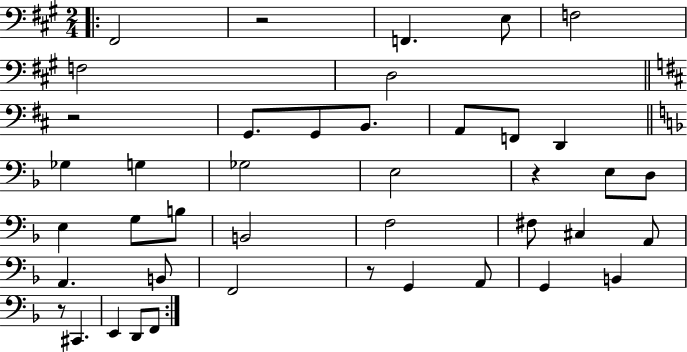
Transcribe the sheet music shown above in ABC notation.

X:1
T:
M:2/4
L:1/8
K:A clef=bass
|: F,,4 | z4 | =F,,3 E, | =F,4 |
=F,4 | D,4 ||
K:Bm clef=bass
z4 | G,,3/2 G,, B,,3/2 | A,, =F,, D,,2 ||
K:Dm clef=bass
_G,2 =G,2 | _G,4 | E,4 | z2 E, D, |
E,2 G, =B, | =B,,4 | F,4 | ^F, ^C,2 A,, |
A,,3 =B,, | F,,4 | z G,,2 A,, | G,,2 =B,,2 |
z ^C,,3 | E,,2 D,, F,, :|